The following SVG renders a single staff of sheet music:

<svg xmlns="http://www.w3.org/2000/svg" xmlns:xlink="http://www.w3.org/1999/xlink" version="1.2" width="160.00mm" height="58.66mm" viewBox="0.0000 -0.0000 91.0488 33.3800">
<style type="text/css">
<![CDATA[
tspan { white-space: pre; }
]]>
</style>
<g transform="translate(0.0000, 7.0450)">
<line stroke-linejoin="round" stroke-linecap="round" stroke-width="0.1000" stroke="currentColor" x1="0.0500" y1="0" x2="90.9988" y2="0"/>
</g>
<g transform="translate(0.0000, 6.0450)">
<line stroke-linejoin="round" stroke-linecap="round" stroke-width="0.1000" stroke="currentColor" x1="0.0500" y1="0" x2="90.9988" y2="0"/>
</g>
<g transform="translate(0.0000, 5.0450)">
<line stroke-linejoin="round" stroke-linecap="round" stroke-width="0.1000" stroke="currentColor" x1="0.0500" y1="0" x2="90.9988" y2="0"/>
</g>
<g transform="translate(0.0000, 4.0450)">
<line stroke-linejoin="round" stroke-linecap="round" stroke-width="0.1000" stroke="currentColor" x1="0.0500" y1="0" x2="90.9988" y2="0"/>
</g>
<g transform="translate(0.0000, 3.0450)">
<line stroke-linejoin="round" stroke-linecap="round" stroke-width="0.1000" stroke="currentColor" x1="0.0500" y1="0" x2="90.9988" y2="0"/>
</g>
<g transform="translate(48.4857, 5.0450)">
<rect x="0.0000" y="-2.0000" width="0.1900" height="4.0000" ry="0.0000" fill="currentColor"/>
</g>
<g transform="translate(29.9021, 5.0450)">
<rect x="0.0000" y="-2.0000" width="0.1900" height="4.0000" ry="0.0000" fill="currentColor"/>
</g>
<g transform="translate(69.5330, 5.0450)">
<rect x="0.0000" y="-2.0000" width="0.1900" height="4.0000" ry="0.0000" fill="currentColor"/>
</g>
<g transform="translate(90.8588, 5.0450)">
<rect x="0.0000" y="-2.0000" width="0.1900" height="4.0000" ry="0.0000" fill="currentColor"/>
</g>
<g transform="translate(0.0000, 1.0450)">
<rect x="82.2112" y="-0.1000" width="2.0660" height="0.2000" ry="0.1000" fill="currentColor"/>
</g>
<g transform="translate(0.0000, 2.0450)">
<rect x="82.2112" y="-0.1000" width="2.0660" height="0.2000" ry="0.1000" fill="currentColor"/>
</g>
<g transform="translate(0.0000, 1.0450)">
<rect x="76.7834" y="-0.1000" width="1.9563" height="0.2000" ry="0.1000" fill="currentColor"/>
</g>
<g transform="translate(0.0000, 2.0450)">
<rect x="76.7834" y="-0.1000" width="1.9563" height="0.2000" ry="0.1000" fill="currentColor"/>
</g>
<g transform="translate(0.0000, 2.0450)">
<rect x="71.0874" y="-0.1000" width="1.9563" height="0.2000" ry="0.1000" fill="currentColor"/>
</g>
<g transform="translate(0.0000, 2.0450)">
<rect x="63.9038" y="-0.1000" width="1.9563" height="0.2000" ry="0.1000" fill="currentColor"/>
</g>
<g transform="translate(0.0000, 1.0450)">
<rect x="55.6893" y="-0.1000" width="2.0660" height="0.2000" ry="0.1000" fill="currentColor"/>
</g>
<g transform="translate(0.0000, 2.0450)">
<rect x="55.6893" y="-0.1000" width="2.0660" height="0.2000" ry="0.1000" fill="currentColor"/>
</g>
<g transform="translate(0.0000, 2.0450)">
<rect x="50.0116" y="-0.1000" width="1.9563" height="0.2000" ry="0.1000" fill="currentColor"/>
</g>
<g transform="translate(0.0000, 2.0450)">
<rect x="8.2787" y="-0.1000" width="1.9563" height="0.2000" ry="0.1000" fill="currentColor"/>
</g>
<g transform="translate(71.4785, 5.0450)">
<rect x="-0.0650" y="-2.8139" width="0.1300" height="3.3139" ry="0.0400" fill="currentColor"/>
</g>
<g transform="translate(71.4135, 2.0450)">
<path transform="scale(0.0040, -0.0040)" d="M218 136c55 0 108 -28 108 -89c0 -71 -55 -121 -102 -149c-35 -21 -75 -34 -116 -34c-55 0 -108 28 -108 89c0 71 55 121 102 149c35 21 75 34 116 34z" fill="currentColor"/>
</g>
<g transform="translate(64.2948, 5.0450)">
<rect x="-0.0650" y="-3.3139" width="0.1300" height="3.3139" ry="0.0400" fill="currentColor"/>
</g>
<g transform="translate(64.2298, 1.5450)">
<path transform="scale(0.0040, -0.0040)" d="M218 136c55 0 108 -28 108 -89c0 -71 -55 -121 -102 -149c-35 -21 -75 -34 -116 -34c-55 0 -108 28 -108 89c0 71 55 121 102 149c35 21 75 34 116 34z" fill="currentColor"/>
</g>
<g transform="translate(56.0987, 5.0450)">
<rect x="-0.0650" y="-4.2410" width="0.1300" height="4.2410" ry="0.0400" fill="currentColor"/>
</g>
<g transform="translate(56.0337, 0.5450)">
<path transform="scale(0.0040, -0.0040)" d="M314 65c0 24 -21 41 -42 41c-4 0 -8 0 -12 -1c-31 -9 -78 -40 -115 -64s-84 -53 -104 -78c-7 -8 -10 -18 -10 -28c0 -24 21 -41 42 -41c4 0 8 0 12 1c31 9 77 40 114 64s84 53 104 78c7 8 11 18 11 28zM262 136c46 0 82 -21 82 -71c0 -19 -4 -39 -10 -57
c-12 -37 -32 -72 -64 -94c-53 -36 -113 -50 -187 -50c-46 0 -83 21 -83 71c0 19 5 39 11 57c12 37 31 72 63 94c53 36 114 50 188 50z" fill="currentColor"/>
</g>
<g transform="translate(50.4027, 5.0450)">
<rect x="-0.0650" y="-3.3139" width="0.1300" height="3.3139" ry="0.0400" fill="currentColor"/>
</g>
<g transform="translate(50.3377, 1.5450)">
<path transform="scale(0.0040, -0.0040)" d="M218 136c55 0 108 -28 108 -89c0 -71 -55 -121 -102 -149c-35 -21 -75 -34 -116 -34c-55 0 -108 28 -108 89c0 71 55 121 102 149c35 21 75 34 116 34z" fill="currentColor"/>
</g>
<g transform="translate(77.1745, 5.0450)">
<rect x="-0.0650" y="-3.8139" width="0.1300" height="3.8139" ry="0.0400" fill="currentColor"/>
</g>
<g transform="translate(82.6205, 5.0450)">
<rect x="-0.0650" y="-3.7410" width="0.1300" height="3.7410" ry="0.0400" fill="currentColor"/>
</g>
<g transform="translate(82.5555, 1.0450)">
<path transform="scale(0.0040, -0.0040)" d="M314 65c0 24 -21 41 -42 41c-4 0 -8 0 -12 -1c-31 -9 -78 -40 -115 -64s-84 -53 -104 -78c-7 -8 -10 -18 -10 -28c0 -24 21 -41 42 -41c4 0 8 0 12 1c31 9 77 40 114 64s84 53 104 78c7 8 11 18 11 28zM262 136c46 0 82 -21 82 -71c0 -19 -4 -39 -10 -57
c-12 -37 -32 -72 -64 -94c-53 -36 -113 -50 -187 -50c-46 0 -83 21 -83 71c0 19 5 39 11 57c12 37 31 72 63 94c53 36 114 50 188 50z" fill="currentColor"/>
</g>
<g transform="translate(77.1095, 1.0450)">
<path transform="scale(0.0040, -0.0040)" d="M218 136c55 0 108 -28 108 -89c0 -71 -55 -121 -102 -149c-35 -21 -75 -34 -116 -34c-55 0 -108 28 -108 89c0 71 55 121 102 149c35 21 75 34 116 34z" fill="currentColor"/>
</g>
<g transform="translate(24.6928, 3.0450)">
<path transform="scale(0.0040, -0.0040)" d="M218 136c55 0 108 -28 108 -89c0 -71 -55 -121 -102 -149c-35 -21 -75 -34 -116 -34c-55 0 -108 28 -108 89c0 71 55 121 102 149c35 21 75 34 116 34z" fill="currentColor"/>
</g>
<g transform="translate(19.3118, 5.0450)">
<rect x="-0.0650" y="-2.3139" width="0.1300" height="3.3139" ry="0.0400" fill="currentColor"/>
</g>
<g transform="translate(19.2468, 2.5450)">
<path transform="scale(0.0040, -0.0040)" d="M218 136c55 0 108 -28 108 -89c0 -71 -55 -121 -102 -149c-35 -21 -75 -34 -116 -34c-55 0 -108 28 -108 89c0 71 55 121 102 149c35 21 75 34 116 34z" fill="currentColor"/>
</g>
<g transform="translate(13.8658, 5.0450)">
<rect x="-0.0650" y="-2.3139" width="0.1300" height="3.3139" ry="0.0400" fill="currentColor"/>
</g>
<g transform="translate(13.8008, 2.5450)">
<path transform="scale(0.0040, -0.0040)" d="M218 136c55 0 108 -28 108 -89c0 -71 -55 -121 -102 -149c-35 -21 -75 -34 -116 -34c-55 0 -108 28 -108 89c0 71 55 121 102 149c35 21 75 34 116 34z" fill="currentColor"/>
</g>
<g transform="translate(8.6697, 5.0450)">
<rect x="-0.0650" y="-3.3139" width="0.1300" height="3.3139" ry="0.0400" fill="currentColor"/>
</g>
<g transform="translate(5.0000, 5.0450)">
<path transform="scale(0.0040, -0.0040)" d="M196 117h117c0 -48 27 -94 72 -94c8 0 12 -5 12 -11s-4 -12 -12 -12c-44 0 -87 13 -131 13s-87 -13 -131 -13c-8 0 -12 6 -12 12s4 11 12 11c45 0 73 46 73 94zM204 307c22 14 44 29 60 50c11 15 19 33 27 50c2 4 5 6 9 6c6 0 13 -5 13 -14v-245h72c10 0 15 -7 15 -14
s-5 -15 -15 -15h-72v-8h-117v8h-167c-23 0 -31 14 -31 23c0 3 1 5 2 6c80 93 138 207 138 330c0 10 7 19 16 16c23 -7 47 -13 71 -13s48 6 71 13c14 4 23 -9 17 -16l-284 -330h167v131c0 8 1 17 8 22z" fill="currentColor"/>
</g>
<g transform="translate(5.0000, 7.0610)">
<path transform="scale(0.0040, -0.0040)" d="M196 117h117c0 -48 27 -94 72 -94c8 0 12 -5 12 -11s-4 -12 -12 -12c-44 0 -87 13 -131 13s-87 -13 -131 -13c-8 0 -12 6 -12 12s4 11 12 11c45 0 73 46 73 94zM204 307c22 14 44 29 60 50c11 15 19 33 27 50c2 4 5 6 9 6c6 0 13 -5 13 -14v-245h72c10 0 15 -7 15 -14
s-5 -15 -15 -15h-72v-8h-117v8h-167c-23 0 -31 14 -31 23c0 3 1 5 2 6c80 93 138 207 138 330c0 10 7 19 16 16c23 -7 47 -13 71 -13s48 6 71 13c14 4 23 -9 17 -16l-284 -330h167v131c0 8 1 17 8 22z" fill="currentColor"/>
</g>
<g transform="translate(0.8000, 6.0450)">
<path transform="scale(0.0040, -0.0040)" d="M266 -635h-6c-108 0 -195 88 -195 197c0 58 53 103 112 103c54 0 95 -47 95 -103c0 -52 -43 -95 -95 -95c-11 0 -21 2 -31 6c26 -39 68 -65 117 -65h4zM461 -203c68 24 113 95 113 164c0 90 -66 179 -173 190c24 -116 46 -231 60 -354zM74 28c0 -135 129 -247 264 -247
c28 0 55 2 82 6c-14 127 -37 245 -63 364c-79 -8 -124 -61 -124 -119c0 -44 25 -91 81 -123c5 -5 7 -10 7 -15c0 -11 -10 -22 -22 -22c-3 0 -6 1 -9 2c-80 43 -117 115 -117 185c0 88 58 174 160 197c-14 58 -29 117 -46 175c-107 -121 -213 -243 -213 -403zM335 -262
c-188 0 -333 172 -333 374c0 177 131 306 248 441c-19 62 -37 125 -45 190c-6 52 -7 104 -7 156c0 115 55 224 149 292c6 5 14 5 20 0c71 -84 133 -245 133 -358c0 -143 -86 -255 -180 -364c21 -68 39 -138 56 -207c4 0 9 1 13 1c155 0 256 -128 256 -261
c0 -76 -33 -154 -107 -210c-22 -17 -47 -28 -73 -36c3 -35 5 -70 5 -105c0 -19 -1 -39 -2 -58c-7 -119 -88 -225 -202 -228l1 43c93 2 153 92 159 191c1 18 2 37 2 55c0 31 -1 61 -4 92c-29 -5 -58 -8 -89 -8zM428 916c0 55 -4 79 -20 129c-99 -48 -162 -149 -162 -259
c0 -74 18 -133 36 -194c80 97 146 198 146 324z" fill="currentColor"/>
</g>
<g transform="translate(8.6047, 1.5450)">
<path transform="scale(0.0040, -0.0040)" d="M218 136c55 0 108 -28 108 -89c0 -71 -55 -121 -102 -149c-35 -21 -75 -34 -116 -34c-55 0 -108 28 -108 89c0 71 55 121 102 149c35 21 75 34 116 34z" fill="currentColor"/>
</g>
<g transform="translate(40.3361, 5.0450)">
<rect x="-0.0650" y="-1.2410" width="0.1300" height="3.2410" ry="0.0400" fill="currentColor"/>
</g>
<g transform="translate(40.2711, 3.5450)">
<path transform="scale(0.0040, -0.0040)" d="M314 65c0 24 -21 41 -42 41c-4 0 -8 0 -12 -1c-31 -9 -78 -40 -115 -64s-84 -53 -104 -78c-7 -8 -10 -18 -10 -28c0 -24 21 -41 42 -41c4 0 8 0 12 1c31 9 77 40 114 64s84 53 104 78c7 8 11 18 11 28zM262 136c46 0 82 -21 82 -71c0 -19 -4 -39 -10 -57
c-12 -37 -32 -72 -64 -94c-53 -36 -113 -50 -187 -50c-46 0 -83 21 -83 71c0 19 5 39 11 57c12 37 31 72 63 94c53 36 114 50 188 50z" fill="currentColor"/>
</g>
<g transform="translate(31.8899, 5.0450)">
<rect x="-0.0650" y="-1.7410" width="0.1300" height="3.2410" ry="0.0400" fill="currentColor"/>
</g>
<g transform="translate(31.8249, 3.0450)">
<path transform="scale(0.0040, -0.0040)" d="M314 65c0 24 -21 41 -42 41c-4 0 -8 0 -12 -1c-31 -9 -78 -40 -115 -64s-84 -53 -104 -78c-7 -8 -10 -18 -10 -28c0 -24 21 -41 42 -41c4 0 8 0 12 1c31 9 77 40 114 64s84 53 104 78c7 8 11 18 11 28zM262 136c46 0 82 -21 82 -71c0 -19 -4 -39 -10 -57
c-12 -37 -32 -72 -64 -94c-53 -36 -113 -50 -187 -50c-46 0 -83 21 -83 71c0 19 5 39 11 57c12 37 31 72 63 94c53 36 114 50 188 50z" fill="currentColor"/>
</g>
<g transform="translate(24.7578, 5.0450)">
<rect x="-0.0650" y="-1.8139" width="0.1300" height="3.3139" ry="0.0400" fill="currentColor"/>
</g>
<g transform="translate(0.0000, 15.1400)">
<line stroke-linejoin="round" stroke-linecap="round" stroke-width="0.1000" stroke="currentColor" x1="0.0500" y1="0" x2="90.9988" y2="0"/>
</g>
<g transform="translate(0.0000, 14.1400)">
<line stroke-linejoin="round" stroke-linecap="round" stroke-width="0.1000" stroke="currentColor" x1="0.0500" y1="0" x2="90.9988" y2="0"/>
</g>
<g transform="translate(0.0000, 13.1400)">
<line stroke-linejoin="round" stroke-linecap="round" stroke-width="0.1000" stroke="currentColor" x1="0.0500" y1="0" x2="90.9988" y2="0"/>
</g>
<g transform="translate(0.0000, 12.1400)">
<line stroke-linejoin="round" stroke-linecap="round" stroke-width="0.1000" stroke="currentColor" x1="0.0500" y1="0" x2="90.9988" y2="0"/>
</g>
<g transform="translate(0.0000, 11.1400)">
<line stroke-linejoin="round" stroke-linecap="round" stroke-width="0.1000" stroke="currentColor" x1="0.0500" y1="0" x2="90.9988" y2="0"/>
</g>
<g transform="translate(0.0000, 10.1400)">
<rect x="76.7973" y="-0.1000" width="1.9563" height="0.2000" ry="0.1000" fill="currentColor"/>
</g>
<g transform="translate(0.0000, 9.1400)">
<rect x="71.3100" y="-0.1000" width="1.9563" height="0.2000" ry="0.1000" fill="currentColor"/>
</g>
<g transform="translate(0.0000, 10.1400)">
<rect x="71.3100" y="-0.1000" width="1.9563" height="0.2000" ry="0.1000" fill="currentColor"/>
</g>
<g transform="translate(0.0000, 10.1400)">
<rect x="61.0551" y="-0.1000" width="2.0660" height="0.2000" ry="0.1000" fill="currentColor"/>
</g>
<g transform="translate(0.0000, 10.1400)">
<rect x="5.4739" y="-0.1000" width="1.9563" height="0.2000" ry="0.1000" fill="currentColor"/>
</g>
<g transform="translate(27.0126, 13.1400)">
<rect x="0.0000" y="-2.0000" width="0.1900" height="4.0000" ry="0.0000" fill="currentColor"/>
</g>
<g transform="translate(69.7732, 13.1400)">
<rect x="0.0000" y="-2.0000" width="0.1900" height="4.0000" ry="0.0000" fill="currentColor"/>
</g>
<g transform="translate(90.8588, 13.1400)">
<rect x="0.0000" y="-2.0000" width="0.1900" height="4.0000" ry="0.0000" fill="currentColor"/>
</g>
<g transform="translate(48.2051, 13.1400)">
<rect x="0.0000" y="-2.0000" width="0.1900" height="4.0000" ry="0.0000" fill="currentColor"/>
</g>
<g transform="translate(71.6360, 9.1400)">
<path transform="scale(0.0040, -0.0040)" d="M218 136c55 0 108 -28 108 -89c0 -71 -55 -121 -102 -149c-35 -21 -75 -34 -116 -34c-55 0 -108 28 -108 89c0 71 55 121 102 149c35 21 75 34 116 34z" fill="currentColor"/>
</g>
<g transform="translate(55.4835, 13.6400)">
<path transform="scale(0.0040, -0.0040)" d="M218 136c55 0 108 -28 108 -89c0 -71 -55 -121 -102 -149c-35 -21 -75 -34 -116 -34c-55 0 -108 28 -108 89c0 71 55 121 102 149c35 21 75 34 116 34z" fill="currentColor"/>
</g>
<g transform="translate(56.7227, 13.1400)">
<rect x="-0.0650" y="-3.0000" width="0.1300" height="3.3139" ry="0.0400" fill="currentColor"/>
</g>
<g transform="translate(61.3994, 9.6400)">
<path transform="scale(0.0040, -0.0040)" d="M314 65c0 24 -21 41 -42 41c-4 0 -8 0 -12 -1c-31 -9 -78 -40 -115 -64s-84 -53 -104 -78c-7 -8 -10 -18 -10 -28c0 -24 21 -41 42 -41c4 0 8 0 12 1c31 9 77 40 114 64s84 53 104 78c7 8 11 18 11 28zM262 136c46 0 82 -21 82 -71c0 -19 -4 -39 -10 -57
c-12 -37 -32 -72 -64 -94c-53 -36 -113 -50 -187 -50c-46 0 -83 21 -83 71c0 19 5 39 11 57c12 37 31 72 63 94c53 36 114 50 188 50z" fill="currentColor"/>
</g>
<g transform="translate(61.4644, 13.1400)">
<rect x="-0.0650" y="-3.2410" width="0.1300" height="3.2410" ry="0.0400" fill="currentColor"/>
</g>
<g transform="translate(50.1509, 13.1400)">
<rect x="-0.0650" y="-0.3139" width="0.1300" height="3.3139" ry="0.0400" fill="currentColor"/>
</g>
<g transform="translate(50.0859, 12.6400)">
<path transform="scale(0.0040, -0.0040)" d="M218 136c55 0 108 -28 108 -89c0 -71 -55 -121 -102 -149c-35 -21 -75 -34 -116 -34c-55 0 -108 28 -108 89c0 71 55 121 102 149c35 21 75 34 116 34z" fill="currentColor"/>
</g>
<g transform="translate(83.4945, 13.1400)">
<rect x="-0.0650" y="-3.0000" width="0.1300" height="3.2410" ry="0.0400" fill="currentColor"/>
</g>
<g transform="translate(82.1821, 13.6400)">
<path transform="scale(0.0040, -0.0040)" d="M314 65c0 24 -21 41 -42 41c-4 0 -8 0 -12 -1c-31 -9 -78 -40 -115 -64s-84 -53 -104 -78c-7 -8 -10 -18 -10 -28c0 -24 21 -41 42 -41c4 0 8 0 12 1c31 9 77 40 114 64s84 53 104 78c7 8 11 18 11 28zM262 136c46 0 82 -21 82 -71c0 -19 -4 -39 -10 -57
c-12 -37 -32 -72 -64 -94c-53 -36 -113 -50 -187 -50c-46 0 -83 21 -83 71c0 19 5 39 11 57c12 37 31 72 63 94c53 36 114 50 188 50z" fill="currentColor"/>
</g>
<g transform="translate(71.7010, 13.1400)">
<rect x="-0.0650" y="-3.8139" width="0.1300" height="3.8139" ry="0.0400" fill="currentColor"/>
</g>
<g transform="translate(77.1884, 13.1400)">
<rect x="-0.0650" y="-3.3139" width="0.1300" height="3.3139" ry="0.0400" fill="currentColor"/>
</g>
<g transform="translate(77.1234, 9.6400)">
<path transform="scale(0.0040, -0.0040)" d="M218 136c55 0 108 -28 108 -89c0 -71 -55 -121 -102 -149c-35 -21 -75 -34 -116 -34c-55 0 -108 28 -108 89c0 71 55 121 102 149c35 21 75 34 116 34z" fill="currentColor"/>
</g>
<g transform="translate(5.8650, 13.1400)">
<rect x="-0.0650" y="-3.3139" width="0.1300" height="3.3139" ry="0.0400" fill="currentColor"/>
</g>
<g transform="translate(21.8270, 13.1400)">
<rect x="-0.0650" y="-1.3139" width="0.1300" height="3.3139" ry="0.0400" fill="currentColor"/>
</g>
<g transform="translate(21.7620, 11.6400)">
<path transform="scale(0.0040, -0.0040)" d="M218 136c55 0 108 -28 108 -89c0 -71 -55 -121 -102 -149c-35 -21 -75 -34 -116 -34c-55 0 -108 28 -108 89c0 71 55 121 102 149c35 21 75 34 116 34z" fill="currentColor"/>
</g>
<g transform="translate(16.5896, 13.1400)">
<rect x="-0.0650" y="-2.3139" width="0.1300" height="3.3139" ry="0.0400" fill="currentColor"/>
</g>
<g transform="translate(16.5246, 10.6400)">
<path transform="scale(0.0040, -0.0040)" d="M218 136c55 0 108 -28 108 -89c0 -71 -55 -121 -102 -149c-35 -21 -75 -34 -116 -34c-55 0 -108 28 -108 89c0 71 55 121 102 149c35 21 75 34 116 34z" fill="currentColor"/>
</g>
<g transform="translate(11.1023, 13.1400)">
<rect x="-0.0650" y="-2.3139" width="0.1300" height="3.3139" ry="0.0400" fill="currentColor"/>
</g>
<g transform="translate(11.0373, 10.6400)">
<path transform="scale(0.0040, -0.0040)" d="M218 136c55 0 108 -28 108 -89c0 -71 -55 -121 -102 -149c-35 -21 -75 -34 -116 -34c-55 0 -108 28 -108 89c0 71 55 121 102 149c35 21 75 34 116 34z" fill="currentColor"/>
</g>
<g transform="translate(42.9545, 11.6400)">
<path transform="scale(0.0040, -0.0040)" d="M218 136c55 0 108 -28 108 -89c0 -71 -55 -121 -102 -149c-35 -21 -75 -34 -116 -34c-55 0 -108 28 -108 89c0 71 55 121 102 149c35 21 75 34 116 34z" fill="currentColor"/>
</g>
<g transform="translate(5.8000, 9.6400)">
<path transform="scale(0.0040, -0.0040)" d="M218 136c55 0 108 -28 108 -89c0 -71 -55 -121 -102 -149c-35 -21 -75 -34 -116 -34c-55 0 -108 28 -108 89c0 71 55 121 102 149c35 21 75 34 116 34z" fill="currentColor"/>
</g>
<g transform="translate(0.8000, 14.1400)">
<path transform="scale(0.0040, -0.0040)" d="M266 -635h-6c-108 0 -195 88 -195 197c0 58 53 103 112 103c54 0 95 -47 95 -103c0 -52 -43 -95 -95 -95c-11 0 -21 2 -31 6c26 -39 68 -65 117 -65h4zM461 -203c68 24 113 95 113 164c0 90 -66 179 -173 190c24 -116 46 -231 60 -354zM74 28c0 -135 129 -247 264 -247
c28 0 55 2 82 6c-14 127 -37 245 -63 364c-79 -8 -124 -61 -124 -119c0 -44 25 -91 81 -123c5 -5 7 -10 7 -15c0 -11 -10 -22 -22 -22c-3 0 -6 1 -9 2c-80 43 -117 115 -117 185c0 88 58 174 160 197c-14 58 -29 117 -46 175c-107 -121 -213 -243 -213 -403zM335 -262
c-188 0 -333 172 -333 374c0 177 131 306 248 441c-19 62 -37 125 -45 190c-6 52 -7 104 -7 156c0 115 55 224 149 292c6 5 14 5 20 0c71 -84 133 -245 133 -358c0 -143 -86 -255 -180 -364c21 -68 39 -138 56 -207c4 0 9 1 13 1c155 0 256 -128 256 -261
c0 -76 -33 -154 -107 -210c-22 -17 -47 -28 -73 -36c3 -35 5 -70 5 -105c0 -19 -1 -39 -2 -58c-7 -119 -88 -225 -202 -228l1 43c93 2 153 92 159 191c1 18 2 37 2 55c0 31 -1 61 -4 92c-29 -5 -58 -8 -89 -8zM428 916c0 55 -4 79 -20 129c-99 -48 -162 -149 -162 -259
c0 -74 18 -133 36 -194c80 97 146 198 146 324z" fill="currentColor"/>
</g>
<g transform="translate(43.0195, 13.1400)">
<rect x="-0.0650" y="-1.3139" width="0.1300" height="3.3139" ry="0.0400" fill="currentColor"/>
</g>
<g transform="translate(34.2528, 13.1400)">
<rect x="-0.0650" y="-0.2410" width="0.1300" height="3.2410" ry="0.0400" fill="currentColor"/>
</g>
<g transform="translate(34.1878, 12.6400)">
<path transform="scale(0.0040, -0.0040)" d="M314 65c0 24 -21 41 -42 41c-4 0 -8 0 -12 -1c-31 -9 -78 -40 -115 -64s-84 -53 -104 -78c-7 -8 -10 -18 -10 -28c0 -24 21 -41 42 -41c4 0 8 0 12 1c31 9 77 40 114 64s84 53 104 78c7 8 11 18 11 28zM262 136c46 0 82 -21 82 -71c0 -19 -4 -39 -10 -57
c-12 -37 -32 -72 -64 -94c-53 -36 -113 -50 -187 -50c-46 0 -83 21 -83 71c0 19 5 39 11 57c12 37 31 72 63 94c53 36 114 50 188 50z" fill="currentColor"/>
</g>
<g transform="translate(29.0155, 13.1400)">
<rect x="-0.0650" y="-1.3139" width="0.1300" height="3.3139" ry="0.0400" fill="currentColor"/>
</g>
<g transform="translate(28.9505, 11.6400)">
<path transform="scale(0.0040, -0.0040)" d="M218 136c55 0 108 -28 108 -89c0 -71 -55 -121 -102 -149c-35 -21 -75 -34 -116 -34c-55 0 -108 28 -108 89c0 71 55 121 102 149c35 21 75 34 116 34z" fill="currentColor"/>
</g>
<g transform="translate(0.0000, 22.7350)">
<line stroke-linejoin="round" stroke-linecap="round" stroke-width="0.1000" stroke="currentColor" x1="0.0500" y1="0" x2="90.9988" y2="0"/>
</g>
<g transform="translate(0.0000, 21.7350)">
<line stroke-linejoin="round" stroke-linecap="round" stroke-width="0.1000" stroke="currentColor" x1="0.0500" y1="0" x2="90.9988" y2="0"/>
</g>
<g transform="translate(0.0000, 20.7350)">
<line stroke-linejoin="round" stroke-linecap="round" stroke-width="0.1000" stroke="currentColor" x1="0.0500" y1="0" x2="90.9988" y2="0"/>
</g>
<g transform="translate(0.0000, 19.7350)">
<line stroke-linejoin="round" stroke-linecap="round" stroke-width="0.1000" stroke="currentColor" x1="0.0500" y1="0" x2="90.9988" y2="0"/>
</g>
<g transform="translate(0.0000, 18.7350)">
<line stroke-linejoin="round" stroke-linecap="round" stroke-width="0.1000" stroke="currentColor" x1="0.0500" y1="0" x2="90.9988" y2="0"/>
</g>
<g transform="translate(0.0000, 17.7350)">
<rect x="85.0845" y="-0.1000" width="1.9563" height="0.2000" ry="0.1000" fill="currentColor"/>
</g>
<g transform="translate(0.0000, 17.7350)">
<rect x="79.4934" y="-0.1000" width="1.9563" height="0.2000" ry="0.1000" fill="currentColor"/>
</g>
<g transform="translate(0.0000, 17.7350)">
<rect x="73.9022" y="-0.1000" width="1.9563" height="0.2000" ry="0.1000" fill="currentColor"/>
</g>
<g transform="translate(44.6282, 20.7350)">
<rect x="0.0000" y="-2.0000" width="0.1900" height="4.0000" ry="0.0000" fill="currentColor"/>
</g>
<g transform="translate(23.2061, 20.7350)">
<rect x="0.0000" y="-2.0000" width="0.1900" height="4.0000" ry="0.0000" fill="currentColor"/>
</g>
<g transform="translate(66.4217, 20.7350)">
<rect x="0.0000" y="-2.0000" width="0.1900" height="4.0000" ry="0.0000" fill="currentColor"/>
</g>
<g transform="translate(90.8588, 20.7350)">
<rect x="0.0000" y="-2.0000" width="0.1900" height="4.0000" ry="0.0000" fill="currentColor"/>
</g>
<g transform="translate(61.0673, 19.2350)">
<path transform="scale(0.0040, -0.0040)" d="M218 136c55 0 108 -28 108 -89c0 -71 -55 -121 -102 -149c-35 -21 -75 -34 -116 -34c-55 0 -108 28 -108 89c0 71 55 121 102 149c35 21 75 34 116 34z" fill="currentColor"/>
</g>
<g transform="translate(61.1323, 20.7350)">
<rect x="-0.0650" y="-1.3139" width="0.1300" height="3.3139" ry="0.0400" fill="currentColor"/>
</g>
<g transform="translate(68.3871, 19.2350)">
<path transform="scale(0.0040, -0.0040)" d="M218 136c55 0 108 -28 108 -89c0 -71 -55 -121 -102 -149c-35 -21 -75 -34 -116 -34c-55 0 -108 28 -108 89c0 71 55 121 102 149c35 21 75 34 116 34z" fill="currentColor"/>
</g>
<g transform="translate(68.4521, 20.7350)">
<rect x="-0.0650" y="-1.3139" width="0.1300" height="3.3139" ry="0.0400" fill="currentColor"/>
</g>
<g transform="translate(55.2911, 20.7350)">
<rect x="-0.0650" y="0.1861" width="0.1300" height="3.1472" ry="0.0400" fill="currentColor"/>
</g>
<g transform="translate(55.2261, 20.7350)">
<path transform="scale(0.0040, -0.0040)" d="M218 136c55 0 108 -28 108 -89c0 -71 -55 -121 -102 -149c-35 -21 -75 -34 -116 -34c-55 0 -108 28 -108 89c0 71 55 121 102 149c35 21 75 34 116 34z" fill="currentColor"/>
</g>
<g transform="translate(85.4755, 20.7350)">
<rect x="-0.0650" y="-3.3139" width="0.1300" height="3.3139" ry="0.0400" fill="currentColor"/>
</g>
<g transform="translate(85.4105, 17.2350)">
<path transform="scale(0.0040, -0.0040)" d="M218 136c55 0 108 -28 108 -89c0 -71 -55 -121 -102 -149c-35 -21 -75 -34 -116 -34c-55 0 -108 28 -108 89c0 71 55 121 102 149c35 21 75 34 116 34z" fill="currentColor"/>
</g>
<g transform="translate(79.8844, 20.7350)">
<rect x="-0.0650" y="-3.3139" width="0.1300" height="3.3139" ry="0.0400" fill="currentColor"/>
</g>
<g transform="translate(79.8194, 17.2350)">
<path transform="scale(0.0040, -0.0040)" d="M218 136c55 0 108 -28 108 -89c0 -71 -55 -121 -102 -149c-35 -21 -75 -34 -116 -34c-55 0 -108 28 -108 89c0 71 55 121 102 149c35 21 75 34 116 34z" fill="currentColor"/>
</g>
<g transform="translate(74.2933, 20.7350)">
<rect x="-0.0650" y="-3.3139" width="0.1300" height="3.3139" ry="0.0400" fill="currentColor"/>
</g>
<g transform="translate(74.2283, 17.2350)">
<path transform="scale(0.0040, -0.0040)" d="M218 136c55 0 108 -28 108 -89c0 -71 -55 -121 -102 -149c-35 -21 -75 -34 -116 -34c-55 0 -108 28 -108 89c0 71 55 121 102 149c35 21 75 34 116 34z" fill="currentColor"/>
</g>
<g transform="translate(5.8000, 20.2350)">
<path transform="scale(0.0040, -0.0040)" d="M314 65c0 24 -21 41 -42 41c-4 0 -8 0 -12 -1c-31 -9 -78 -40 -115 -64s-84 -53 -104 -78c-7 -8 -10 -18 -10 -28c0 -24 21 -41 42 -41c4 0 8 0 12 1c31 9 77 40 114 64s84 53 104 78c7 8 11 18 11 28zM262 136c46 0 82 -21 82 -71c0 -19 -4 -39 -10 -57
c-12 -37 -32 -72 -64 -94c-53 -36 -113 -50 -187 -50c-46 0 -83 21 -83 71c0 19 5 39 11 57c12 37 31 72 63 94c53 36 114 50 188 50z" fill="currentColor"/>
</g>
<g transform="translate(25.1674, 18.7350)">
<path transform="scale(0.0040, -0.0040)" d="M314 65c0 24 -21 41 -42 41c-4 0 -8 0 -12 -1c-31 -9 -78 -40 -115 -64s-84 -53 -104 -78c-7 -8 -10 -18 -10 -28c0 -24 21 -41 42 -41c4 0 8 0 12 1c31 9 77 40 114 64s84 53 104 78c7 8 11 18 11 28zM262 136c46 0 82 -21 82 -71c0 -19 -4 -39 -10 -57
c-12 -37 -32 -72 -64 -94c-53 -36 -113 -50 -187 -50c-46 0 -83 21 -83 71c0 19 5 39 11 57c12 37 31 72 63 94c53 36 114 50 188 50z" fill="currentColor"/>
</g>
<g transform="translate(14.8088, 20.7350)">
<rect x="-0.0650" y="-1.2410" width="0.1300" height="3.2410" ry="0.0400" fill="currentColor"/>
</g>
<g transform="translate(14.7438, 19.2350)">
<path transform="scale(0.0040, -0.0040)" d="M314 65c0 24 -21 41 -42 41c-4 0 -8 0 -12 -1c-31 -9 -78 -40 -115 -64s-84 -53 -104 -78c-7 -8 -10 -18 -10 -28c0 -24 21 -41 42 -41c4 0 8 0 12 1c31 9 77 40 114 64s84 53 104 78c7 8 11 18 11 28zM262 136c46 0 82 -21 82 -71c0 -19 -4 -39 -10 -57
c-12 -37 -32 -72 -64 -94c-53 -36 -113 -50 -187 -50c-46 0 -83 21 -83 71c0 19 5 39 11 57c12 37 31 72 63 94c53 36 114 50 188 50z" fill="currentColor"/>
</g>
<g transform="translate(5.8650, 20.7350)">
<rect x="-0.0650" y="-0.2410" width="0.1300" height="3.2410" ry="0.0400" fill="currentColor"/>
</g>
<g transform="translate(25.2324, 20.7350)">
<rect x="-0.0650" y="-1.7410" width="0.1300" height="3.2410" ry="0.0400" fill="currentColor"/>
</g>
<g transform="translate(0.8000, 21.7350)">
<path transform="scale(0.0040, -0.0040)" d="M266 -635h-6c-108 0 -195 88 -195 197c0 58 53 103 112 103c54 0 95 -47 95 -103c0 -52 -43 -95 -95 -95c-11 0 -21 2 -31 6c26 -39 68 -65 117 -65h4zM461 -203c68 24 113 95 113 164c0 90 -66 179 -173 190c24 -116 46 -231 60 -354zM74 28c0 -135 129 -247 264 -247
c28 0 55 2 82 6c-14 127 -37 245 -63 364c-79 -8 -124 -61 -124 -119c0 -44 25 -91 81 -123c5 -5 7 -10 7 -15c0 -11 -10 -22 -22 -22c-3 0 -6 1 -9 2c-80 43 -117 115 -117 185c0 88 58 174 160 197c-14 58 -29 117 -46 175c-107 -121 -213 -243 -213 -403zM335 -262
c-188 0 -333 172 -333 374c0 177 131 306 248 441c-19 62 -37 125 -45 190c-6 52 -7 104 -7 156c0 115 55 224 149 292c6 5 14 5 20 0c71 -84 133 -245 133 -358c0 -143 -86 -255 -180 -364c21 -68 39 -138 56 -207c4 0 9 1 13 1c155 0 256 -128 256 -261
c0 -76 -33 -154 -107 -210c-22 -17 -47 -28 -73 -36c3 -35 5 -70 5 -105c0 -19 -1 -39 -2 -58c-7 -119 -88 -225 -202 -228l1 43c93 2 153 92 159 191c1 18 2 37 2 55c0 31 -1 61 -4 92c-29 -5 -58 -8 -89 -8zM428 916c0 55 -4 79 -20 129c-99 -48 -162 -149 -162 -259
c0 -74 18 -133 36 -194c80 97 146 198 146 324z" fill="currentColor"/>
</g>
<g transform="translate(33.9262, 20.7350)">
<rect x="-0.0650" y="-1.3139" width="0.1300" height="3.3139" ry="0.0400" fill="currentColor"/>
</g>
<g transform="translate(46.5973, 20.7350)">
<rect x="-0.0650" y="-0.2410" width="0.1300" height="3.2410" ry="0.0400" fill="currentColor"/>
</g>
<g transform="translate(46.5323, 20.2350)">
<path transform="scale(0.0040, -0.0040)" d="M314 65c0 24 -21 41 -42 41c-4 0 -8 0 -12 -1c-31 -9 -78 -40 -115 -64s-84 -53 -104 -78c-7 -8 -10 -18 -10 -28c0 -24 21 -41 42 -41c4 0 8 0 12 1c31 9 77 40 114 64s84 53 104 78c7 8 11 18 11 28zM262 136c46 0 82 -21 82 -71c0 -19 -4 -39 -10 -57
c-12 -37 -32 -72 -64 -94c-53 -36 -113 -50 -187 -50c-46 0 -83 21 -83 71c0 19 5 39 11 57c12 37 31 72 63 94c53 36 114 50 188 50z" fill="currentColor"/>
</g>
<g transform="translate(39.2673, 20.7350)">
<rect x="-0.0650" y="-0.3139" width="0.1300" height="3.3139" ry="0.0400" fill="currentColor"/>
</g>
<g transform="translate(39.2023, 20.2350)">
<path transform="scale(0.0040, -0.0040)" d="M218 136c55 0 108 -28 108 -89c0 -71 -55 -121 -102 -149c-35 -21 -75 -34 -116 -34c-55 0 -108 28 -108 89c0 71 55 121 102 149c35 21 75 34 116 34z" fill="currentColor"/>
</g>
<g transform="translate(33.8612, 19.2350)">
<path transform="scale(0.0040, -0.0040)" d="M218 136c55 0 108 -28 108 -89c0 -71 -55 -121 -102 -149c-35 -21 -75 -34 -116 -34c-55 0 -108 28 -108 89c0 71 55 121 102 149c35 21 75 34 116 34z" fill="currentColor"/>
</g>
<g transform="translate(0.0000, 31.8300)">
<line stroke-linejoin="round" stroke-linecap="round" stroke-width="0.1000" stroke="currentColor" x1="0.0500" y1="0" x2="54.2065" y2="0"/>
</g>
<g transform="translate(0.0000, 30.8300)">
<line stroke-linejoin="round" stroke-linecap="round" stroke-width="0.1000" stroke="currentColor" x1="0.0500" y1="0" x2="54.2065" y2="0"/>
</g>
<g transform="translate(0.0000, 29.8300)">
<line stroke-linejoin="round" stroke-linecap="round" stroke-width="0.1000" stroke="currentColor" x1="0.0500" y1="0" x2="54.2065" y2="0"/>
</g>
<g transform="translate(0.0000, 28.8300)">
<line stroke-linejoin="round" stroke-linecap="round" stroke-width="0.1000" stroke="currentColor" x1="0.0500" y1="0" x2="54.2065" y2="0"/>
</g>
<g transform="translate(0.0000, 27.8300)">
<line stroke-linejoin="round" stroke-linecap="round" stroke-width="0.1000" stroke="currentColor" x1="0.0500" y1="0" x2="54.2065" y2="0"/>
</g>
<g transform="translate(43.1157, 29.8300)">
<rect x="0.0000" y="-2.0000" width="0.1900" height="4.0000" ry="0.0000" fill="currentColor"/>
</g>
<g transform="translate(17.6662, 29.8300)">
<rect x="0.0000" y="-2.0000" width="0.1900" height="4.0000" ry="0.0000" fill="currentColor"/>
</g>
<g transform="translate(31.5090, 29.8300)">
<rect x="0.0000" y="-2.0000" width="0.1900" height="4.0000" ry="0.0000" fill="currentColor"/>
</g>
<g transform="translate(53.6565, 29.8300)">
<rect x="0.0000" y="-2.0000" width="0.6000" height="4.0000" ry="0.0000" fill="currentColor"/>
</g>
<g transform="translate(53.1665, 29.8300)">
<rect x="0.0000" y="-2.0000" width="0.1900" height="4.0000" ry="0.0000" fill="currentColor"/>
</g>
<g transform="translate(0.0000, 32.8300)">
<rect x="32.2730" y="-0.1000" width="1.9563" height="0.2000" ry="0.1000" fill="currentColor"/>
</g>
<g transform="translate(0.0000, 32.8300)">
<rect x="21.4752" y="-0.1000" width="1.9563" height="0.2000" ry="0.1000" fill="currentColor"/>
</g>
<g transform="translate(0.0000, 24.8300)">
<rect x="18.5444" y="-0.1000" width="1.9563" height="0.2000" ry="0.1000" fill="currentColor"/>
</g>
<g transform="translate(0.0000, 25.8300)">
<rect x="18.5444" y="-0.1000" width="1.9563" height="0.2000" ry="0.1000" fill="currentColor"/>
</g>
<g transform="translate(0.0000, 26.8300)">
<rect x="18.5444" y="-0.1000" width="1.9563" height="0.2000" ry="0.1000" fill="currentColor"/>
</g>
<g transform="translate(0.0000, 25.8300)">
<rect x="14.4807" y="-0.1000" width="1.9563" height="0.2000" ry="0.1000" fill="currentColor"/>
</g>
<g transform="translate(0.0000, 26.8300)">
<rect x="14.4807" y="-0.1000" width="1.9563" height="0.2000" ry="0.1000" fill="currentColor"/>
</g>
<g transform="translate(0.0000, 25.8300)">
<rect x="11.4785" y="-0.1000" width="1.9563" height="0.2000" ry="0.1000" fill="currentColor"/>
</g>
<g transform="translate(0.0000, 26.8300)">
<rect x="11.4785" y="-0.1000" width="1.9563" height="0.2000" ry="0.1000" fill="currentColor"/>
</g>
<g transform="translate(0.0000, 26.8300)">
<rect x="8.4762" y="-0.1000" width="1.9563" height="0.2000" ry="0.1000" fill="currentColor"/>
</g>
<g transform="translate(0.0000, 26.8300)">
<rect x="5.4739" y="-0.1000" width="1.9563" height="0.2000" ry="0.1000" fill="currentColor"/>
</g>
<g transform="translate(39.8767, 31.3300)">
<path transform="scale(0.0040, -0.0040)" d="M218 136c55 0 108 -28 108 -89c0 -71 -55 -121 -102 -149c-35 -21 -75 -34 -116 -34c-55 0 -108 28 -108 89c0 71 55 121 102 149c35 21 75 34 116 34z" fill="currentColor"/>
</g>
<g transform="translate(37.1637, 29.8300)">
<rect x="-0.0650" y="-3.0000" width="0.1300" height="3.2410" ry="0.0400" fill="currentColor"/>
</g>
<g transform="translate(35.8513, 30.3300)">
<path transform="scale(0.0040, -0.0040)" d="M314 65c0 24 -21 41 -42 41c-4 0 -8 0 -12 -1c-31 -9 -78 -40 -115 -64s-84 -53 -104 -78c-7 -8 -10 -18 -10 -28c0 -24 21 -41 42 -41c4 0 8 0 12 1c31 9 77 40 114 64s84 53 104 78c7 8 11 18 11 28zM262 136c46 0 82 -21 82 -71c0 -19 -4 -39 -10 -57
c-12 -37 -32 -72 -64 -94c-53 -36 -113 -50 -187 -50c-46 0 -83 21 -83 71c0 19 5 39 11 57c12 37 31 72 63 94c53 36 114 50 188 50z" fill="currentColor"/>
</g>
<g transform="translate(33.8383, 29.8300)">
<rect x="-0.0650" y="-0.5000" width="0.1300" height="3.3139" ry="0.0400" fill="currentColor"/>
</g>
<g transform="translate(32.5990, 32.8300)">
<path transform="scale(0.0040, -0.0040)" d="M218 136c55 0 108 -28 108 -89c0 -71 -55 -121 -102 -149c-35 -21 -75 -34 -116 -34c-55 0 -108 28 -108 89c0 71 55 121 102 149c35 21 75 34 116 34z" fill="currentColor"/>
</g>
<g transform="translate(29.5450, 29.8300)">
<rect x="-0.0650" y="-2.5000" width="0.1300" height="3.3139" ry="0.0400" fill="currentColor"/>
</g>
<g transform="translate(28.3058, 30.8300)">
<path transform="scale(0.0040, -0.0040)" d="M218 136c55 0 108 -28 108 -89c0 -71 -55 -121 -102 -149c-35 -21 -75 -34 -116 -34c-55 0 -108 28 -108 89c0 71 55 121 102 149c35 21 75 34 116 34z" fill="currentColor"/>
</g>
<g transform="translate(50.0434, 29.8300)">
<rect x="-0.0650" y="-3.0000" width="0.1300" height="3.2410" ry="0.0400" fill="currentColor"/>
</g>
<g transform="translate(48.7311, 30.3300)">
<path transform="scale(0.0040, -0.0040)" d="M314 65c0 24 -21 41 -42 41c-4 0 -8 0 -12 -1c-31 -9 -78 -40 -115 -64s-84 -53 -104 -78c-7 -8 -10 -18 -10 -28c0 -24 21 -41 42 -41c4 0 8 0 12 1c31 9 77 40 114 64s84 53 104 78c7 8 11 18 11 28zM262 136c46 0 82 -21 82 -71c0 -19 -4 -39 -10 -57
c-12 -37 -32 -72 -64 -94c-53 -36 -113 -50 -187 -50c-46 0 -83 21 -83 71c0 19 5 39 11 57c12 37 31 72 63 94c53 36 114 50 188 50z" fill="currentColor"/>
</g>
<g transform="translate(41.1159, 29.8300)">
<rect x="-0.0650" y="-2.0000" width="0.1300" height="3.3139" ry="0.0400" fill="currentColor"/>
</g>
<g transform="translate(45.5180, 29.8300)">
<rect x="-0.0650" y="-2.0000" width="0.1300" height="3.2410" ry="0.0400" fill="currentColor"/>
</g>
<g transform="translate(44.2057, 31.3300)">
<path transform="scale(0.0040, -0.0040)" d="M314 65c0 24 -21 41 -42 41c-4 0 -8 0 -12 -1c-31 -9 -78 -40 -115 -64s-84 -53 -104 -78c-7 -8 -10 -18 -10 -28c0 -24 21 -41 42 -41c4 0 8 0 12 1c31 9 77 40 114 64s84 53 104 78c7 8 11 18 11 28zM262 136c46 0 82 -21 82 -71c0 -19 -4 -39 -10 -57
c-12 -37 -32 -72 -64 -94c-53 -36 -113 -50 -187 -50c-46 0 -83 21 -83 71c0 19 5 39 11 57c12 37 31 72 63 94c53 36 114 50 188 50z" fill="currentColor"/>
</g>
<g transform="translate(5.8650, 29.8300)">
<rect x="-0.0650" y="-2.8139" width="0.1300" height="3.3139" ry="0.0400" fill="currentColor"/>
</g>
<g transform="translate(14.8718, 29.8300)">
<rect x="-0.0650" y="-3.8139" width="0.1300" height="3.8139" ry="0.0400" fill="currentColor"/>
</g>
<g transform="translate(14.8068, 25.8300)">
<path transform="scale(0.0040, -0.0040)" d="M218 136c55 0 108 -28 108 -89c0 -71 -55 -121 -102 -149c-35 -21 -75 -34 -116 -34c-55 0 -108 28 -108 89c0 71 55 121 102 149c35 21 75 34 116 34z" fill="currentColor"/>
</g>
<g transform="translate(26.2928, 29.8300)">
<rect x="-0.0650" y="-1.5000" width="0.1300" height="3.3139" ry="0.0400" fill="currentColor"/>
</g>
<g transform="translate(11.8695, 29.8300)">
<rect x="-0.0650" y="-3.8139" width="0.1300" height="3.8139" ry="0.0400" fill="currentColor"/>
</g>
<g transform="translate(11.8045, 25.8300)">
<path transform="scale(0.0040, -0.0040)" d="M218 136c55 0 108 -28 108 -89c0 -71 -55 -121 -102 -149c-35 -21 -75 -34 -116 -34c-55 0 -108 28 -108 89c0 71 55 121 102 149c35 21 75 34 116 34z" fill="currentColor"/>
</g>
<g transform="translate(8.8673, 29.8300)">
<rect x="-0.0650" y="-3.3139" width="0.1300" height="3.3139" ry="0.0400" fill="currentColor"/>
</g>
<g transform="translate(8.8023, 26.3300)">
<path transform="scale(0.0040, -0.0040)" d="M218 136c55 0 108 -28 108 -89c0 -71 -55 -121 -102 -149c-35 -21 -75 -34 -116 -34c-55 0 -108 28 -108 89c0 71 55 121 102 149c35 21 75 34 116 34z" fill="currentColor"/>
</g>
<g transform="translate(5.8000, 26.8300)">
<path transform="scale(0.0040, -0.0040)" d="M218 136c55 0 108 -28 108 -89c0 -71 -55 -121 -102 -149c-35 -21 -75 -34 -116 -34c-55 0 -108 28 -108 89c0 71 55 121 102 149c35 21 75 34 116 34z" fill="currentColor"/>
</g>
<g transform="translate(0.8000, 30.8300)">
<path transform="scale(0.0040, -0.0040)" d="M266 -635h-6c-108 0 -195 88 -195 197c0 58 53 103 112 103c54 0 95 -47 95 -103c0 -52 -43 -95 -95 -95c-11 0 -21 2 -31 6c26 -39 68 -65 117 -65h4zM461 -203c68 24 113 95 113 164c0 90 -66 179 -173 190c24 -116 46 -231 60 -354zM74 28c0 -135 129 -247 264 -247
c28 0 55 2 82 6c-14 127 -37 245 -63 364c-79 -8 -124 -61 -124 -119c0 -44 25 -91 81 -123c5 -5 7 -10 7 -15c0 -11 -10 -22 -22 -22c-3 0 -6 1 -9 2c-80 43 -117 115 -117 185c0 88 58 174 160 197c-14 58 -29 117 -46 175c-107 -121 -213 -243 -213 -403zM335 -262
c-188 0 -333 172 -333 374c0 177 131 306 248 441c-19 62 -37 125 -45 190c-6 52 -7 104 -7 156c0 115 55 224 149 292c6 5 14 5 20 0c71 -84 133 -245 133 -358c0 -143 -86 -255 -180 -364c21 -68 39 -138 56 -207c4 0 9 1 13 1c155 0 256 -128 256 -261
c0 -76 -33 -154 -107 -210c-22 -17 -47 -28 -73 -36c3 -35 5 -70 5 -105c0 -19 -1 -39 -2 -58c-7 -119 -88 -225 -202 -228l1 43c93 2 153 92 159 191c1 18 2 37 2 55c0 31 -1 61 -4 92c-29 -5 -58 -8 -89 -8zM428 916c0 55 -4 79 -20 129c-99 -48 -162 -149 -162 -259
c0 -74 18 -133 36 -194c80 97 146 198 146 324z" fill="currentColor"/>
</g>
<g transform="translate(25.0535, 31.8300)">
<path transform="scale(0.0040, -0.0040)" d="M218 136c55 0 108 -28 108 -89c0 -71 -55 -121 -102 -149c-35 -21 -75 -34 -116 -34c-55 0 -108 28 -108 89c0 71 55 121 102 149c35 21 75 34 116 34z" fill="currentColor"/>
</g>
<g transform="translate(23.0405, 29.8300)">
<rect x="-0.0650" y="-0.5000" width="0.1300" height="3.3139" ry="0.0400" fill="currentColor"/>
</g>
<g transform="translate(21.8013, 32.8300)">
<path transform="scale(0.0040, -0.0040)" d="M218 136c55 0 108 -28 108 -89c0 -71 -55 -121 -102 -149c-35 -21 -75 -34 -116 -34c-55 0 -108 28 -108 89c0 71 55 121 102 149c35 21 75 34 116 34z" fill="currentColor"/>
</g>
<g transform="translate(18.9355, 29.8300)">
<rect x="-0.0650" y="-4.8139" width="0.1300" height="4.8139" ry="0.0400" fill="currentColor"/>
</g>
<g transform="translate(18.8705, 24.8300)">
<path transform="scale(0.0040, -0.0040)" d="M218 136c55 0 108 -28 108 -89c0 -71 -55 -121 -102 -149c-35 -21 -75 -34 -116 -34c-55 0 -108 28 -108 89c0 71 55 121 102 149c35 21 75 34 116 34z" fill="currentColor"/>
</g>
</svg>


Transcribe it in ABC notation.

X:1
T:
M:4/4
L:1/8
K:C
b2 g2 g2 f2 | f4 e4 | b2 d'4 b2 | a2 c'2 c'4 |
b2 g2 g2 e2 | e2 c4 e2 | c2 A2 b4 | c'2 b2 A4 |
c4 e4 | f4 e2 c2 | c4 B2 e2 | e2 b2 b2 b2 |
a2 b2 c'2 c'2 | e'2 C2 E2 G2 | C2 A4 F2 | F4 A4 |]